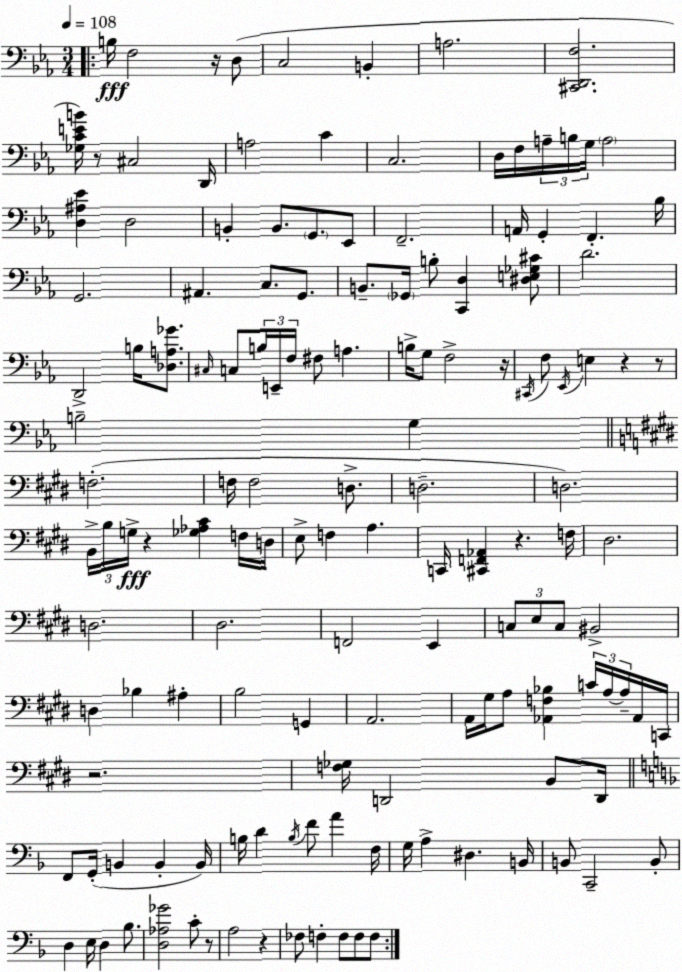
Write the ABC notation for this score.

X:1
T:
M:3/4
L:1/8
Q:1/4=108
K:Eb clef=bass
|: !fff!=B,/2 F,4 z/2 (D, | C,4 .=B,,2 | =A,6 | [^C,,D,,F,]6 |
[_G,C=E=B]/2) z ^C,4 D,,/2 | =A,4 C2 | C,6 | D,/2 F,/2 (3!tenuto!=A,/2 =B,/2 G,/2 =A,4 |
[D,^A,E]2 D,4 | .=B,,2 =B,,3/2 G,,3/2 E,, | !tenuto!F,,6 | =A,,/2 .G,,2 .F,,3 B,/2 |
G,,6 | ^A,,3 C,3/2 G,,3/2 | !tenuto!=B,,3/2 _G,,/2 .=B, [C,,D,]2 [^D,=E,_G,^C] | D6 |
!accent!D,,4 =B,/2 [_D,=A,_G]3/2 | {^C,/2} =C, (3=B,/2 !tenuto!=E,,/2 F,/2 ^F, =A,3 | !accent!=B,/2 G, !accent!F,4 z/2 | {/^C,,/2} F, {/E,,/2} =E,2 z2 z |
!tenuto!=B,4 G,2 ||
K:E clef=bass
(.=F,6 | =F,/2 =F,4 !accent!=D,3/2 | !tenuto!=D,6 | =D,6) |
(3!accent!B,,/2 B,/2 !fff!!accent!=G,/2 z2 [_G,_A,C]2 =F,/2 =D,/2 | !accent!E, =F,2 A,3 | =C,,/2 [^C,,=F,,_A,,]2 z3 =F,/2 | D,6 |
=D,6 | D,6 | =F,,4 E,,2 | (3=C, E, =C, !accent!^B,,4 |
=D,2 _B,2 .^A,2 | B,4 =G,,2 | A,,6 | A,,/2 G,/2 A, [_A,,=F,_B,]2 (3=C/2 =A,/2- !tenuto!=A,/2 _A,,/2 =C,,/2 |
z6 | [=F,_G,]/2 =D,,4 B,, =D,,/2 ||
K:F clef=bass
F,, (.G,,/2 =B,,2 .=B,,2 =B,,/2) | =B,/2 D2 {/=B,/2} F A2 F,/2 | G,/2 !accent!A,2 ^D,3 =B,,/2 | =B,, !tenuto!C,,4 .=B,, |
D,2 E,/2 D,2 B,3/2 | [D,_A,_G]4 .C z | A,4 z2 | _F, .=F,2 =F, =F, =F, :|